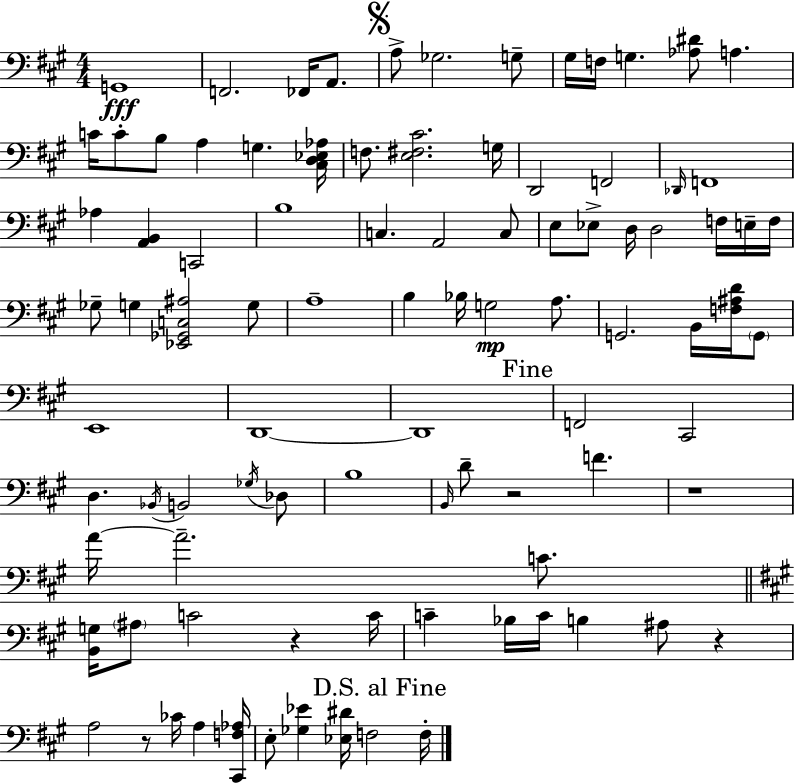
X:1
T:
M:4/4
L:1/8
K:A clef=bass
!fff!=G,,8 | =F,,6 _F,,/2 A,,3/2 !segno!| !accent!A, _G,6 !tenuto!=G, | G,/2 =F,/2 =G,3 [_A,^D] =A,3 |
=C/2 .=C B, A,2 =G,3 [^C,D,_E,_A,]/2 | =F,3/2 [E,^F,C]6 =G,/2 | D,,4 =F,,4 | {_D,,/2} =F,,8 |
_A,2 [=A,,B,,]2 =C,,4 | B,8 | =C,3 A,,4 =C, | E, !accent!_E, D,/2 D,4 =F,/2 !tenuto!=E,/2 =F,/2 |
!tenuto!_G, =G,2 [_E,,_G,,=C,^A,]4 =G, | !tenuto!A,8 | B,2 _B,/2 !mp!=G,4 A,3/2 | =G,,6 B,,/2 [=F,^A,D]/2 =G,, |
E,,8 | D,,8- | D,,8 "^Fine"| =F,,4 C,,4 |
D,3 {/_B,,/2} =B,,4 {/_G,/2} _D, | B,8 | {B,,/2} !tenuto!D z4 =F3 | z8 |
A/2- !tenuto!A6 =C3/2 ||
K:A clef=bass
[B,,=G,]/2 ^A, =C4 z2 =C/2 | !tenuto!=C2 _B,/2 =C/2 =B,2 ^A, z2 | A,4 z _C/2 A,2 [^C,,=F,_A,]/2 | .E, [_G,_E]2 [_E,^D]/2 =F,4 .=F,/2 "^D.S. al Fine"|]